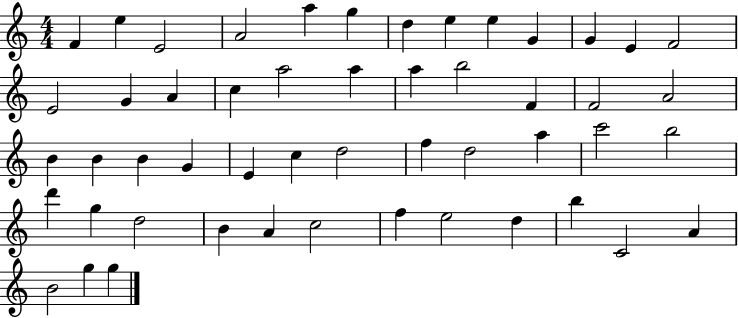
{
  \clef treble
  \numericTimeSignature
  \time 4/4
  \key c \major
  f'4 e''4 e'2 | a'2 a''4 g''4 | d''4 e''4 e''4 g'4 | g'4 e'4 f'2 | \break e'2 g'4 a'4 | c''4 a''2 a''4 | a''4 b''2 f'4 | f'2 a'2 | \break b'4 b'4 b'4 g'4 | e'4 c''4 d''2 | f''4 d''2 a''4 | c'''2 b''2 | \break d'''4 g''4 d''2 | b'4 a'4 c''2 | f''4 e''2 d''4 | b''4 c'2 a'4 | \break b'2 g''4 g''4 | \bar "|."
}